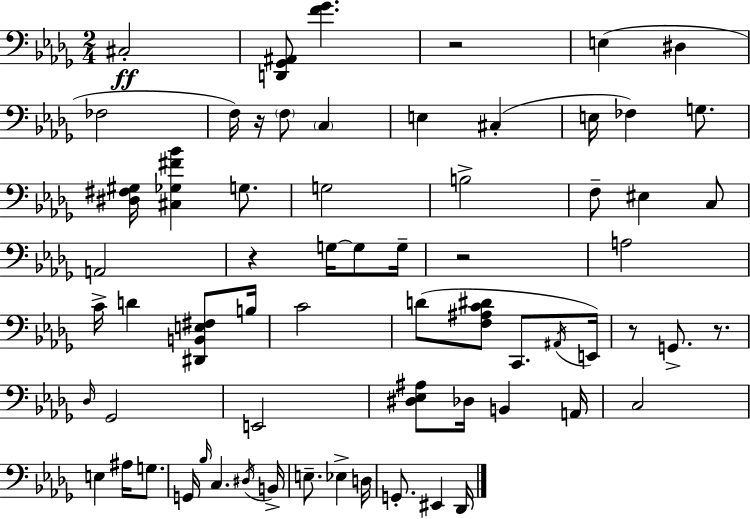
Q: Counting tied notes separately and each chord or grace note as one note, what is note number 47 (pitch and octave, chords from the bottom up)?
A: E3